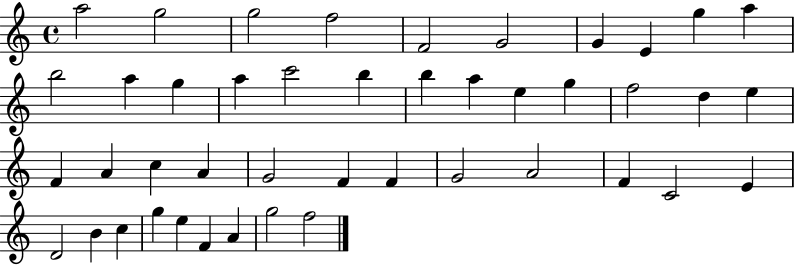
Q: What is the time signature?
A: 4/4